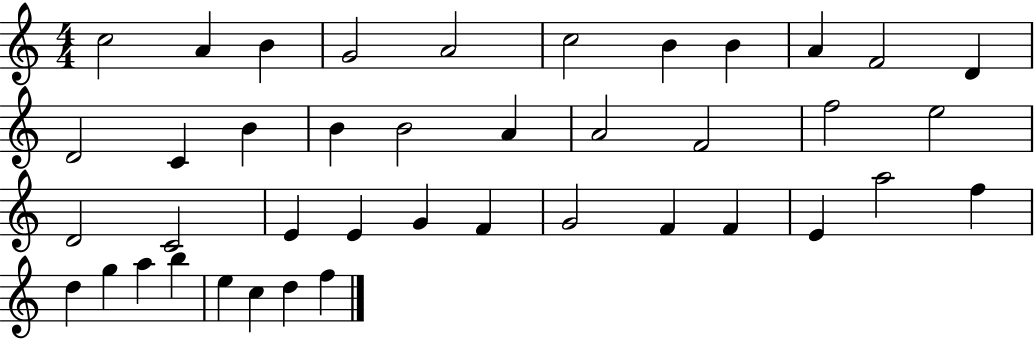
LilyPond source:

{
  \clef treble
  \numericTimeSignature
  \time 4/4
  \key c \major
  c''2 a'4 b'4 | g'2 a'2 | c''2 b'4 b'4 | a'4 f'2 d'4 | \break d'2 c'4 b'4 | b'4 b'2 a'4 | a'2 f'2 | f''2 e''2 | \break d'2 c'2 | e'4 e'4 g'4 f'4 | g'2 f'4 f'4 | e'4 a''2 f''4 | \break d''4 g''4 a''4 b''4 | e''4 c''4 d''4 f''4 | \bar "|."
}